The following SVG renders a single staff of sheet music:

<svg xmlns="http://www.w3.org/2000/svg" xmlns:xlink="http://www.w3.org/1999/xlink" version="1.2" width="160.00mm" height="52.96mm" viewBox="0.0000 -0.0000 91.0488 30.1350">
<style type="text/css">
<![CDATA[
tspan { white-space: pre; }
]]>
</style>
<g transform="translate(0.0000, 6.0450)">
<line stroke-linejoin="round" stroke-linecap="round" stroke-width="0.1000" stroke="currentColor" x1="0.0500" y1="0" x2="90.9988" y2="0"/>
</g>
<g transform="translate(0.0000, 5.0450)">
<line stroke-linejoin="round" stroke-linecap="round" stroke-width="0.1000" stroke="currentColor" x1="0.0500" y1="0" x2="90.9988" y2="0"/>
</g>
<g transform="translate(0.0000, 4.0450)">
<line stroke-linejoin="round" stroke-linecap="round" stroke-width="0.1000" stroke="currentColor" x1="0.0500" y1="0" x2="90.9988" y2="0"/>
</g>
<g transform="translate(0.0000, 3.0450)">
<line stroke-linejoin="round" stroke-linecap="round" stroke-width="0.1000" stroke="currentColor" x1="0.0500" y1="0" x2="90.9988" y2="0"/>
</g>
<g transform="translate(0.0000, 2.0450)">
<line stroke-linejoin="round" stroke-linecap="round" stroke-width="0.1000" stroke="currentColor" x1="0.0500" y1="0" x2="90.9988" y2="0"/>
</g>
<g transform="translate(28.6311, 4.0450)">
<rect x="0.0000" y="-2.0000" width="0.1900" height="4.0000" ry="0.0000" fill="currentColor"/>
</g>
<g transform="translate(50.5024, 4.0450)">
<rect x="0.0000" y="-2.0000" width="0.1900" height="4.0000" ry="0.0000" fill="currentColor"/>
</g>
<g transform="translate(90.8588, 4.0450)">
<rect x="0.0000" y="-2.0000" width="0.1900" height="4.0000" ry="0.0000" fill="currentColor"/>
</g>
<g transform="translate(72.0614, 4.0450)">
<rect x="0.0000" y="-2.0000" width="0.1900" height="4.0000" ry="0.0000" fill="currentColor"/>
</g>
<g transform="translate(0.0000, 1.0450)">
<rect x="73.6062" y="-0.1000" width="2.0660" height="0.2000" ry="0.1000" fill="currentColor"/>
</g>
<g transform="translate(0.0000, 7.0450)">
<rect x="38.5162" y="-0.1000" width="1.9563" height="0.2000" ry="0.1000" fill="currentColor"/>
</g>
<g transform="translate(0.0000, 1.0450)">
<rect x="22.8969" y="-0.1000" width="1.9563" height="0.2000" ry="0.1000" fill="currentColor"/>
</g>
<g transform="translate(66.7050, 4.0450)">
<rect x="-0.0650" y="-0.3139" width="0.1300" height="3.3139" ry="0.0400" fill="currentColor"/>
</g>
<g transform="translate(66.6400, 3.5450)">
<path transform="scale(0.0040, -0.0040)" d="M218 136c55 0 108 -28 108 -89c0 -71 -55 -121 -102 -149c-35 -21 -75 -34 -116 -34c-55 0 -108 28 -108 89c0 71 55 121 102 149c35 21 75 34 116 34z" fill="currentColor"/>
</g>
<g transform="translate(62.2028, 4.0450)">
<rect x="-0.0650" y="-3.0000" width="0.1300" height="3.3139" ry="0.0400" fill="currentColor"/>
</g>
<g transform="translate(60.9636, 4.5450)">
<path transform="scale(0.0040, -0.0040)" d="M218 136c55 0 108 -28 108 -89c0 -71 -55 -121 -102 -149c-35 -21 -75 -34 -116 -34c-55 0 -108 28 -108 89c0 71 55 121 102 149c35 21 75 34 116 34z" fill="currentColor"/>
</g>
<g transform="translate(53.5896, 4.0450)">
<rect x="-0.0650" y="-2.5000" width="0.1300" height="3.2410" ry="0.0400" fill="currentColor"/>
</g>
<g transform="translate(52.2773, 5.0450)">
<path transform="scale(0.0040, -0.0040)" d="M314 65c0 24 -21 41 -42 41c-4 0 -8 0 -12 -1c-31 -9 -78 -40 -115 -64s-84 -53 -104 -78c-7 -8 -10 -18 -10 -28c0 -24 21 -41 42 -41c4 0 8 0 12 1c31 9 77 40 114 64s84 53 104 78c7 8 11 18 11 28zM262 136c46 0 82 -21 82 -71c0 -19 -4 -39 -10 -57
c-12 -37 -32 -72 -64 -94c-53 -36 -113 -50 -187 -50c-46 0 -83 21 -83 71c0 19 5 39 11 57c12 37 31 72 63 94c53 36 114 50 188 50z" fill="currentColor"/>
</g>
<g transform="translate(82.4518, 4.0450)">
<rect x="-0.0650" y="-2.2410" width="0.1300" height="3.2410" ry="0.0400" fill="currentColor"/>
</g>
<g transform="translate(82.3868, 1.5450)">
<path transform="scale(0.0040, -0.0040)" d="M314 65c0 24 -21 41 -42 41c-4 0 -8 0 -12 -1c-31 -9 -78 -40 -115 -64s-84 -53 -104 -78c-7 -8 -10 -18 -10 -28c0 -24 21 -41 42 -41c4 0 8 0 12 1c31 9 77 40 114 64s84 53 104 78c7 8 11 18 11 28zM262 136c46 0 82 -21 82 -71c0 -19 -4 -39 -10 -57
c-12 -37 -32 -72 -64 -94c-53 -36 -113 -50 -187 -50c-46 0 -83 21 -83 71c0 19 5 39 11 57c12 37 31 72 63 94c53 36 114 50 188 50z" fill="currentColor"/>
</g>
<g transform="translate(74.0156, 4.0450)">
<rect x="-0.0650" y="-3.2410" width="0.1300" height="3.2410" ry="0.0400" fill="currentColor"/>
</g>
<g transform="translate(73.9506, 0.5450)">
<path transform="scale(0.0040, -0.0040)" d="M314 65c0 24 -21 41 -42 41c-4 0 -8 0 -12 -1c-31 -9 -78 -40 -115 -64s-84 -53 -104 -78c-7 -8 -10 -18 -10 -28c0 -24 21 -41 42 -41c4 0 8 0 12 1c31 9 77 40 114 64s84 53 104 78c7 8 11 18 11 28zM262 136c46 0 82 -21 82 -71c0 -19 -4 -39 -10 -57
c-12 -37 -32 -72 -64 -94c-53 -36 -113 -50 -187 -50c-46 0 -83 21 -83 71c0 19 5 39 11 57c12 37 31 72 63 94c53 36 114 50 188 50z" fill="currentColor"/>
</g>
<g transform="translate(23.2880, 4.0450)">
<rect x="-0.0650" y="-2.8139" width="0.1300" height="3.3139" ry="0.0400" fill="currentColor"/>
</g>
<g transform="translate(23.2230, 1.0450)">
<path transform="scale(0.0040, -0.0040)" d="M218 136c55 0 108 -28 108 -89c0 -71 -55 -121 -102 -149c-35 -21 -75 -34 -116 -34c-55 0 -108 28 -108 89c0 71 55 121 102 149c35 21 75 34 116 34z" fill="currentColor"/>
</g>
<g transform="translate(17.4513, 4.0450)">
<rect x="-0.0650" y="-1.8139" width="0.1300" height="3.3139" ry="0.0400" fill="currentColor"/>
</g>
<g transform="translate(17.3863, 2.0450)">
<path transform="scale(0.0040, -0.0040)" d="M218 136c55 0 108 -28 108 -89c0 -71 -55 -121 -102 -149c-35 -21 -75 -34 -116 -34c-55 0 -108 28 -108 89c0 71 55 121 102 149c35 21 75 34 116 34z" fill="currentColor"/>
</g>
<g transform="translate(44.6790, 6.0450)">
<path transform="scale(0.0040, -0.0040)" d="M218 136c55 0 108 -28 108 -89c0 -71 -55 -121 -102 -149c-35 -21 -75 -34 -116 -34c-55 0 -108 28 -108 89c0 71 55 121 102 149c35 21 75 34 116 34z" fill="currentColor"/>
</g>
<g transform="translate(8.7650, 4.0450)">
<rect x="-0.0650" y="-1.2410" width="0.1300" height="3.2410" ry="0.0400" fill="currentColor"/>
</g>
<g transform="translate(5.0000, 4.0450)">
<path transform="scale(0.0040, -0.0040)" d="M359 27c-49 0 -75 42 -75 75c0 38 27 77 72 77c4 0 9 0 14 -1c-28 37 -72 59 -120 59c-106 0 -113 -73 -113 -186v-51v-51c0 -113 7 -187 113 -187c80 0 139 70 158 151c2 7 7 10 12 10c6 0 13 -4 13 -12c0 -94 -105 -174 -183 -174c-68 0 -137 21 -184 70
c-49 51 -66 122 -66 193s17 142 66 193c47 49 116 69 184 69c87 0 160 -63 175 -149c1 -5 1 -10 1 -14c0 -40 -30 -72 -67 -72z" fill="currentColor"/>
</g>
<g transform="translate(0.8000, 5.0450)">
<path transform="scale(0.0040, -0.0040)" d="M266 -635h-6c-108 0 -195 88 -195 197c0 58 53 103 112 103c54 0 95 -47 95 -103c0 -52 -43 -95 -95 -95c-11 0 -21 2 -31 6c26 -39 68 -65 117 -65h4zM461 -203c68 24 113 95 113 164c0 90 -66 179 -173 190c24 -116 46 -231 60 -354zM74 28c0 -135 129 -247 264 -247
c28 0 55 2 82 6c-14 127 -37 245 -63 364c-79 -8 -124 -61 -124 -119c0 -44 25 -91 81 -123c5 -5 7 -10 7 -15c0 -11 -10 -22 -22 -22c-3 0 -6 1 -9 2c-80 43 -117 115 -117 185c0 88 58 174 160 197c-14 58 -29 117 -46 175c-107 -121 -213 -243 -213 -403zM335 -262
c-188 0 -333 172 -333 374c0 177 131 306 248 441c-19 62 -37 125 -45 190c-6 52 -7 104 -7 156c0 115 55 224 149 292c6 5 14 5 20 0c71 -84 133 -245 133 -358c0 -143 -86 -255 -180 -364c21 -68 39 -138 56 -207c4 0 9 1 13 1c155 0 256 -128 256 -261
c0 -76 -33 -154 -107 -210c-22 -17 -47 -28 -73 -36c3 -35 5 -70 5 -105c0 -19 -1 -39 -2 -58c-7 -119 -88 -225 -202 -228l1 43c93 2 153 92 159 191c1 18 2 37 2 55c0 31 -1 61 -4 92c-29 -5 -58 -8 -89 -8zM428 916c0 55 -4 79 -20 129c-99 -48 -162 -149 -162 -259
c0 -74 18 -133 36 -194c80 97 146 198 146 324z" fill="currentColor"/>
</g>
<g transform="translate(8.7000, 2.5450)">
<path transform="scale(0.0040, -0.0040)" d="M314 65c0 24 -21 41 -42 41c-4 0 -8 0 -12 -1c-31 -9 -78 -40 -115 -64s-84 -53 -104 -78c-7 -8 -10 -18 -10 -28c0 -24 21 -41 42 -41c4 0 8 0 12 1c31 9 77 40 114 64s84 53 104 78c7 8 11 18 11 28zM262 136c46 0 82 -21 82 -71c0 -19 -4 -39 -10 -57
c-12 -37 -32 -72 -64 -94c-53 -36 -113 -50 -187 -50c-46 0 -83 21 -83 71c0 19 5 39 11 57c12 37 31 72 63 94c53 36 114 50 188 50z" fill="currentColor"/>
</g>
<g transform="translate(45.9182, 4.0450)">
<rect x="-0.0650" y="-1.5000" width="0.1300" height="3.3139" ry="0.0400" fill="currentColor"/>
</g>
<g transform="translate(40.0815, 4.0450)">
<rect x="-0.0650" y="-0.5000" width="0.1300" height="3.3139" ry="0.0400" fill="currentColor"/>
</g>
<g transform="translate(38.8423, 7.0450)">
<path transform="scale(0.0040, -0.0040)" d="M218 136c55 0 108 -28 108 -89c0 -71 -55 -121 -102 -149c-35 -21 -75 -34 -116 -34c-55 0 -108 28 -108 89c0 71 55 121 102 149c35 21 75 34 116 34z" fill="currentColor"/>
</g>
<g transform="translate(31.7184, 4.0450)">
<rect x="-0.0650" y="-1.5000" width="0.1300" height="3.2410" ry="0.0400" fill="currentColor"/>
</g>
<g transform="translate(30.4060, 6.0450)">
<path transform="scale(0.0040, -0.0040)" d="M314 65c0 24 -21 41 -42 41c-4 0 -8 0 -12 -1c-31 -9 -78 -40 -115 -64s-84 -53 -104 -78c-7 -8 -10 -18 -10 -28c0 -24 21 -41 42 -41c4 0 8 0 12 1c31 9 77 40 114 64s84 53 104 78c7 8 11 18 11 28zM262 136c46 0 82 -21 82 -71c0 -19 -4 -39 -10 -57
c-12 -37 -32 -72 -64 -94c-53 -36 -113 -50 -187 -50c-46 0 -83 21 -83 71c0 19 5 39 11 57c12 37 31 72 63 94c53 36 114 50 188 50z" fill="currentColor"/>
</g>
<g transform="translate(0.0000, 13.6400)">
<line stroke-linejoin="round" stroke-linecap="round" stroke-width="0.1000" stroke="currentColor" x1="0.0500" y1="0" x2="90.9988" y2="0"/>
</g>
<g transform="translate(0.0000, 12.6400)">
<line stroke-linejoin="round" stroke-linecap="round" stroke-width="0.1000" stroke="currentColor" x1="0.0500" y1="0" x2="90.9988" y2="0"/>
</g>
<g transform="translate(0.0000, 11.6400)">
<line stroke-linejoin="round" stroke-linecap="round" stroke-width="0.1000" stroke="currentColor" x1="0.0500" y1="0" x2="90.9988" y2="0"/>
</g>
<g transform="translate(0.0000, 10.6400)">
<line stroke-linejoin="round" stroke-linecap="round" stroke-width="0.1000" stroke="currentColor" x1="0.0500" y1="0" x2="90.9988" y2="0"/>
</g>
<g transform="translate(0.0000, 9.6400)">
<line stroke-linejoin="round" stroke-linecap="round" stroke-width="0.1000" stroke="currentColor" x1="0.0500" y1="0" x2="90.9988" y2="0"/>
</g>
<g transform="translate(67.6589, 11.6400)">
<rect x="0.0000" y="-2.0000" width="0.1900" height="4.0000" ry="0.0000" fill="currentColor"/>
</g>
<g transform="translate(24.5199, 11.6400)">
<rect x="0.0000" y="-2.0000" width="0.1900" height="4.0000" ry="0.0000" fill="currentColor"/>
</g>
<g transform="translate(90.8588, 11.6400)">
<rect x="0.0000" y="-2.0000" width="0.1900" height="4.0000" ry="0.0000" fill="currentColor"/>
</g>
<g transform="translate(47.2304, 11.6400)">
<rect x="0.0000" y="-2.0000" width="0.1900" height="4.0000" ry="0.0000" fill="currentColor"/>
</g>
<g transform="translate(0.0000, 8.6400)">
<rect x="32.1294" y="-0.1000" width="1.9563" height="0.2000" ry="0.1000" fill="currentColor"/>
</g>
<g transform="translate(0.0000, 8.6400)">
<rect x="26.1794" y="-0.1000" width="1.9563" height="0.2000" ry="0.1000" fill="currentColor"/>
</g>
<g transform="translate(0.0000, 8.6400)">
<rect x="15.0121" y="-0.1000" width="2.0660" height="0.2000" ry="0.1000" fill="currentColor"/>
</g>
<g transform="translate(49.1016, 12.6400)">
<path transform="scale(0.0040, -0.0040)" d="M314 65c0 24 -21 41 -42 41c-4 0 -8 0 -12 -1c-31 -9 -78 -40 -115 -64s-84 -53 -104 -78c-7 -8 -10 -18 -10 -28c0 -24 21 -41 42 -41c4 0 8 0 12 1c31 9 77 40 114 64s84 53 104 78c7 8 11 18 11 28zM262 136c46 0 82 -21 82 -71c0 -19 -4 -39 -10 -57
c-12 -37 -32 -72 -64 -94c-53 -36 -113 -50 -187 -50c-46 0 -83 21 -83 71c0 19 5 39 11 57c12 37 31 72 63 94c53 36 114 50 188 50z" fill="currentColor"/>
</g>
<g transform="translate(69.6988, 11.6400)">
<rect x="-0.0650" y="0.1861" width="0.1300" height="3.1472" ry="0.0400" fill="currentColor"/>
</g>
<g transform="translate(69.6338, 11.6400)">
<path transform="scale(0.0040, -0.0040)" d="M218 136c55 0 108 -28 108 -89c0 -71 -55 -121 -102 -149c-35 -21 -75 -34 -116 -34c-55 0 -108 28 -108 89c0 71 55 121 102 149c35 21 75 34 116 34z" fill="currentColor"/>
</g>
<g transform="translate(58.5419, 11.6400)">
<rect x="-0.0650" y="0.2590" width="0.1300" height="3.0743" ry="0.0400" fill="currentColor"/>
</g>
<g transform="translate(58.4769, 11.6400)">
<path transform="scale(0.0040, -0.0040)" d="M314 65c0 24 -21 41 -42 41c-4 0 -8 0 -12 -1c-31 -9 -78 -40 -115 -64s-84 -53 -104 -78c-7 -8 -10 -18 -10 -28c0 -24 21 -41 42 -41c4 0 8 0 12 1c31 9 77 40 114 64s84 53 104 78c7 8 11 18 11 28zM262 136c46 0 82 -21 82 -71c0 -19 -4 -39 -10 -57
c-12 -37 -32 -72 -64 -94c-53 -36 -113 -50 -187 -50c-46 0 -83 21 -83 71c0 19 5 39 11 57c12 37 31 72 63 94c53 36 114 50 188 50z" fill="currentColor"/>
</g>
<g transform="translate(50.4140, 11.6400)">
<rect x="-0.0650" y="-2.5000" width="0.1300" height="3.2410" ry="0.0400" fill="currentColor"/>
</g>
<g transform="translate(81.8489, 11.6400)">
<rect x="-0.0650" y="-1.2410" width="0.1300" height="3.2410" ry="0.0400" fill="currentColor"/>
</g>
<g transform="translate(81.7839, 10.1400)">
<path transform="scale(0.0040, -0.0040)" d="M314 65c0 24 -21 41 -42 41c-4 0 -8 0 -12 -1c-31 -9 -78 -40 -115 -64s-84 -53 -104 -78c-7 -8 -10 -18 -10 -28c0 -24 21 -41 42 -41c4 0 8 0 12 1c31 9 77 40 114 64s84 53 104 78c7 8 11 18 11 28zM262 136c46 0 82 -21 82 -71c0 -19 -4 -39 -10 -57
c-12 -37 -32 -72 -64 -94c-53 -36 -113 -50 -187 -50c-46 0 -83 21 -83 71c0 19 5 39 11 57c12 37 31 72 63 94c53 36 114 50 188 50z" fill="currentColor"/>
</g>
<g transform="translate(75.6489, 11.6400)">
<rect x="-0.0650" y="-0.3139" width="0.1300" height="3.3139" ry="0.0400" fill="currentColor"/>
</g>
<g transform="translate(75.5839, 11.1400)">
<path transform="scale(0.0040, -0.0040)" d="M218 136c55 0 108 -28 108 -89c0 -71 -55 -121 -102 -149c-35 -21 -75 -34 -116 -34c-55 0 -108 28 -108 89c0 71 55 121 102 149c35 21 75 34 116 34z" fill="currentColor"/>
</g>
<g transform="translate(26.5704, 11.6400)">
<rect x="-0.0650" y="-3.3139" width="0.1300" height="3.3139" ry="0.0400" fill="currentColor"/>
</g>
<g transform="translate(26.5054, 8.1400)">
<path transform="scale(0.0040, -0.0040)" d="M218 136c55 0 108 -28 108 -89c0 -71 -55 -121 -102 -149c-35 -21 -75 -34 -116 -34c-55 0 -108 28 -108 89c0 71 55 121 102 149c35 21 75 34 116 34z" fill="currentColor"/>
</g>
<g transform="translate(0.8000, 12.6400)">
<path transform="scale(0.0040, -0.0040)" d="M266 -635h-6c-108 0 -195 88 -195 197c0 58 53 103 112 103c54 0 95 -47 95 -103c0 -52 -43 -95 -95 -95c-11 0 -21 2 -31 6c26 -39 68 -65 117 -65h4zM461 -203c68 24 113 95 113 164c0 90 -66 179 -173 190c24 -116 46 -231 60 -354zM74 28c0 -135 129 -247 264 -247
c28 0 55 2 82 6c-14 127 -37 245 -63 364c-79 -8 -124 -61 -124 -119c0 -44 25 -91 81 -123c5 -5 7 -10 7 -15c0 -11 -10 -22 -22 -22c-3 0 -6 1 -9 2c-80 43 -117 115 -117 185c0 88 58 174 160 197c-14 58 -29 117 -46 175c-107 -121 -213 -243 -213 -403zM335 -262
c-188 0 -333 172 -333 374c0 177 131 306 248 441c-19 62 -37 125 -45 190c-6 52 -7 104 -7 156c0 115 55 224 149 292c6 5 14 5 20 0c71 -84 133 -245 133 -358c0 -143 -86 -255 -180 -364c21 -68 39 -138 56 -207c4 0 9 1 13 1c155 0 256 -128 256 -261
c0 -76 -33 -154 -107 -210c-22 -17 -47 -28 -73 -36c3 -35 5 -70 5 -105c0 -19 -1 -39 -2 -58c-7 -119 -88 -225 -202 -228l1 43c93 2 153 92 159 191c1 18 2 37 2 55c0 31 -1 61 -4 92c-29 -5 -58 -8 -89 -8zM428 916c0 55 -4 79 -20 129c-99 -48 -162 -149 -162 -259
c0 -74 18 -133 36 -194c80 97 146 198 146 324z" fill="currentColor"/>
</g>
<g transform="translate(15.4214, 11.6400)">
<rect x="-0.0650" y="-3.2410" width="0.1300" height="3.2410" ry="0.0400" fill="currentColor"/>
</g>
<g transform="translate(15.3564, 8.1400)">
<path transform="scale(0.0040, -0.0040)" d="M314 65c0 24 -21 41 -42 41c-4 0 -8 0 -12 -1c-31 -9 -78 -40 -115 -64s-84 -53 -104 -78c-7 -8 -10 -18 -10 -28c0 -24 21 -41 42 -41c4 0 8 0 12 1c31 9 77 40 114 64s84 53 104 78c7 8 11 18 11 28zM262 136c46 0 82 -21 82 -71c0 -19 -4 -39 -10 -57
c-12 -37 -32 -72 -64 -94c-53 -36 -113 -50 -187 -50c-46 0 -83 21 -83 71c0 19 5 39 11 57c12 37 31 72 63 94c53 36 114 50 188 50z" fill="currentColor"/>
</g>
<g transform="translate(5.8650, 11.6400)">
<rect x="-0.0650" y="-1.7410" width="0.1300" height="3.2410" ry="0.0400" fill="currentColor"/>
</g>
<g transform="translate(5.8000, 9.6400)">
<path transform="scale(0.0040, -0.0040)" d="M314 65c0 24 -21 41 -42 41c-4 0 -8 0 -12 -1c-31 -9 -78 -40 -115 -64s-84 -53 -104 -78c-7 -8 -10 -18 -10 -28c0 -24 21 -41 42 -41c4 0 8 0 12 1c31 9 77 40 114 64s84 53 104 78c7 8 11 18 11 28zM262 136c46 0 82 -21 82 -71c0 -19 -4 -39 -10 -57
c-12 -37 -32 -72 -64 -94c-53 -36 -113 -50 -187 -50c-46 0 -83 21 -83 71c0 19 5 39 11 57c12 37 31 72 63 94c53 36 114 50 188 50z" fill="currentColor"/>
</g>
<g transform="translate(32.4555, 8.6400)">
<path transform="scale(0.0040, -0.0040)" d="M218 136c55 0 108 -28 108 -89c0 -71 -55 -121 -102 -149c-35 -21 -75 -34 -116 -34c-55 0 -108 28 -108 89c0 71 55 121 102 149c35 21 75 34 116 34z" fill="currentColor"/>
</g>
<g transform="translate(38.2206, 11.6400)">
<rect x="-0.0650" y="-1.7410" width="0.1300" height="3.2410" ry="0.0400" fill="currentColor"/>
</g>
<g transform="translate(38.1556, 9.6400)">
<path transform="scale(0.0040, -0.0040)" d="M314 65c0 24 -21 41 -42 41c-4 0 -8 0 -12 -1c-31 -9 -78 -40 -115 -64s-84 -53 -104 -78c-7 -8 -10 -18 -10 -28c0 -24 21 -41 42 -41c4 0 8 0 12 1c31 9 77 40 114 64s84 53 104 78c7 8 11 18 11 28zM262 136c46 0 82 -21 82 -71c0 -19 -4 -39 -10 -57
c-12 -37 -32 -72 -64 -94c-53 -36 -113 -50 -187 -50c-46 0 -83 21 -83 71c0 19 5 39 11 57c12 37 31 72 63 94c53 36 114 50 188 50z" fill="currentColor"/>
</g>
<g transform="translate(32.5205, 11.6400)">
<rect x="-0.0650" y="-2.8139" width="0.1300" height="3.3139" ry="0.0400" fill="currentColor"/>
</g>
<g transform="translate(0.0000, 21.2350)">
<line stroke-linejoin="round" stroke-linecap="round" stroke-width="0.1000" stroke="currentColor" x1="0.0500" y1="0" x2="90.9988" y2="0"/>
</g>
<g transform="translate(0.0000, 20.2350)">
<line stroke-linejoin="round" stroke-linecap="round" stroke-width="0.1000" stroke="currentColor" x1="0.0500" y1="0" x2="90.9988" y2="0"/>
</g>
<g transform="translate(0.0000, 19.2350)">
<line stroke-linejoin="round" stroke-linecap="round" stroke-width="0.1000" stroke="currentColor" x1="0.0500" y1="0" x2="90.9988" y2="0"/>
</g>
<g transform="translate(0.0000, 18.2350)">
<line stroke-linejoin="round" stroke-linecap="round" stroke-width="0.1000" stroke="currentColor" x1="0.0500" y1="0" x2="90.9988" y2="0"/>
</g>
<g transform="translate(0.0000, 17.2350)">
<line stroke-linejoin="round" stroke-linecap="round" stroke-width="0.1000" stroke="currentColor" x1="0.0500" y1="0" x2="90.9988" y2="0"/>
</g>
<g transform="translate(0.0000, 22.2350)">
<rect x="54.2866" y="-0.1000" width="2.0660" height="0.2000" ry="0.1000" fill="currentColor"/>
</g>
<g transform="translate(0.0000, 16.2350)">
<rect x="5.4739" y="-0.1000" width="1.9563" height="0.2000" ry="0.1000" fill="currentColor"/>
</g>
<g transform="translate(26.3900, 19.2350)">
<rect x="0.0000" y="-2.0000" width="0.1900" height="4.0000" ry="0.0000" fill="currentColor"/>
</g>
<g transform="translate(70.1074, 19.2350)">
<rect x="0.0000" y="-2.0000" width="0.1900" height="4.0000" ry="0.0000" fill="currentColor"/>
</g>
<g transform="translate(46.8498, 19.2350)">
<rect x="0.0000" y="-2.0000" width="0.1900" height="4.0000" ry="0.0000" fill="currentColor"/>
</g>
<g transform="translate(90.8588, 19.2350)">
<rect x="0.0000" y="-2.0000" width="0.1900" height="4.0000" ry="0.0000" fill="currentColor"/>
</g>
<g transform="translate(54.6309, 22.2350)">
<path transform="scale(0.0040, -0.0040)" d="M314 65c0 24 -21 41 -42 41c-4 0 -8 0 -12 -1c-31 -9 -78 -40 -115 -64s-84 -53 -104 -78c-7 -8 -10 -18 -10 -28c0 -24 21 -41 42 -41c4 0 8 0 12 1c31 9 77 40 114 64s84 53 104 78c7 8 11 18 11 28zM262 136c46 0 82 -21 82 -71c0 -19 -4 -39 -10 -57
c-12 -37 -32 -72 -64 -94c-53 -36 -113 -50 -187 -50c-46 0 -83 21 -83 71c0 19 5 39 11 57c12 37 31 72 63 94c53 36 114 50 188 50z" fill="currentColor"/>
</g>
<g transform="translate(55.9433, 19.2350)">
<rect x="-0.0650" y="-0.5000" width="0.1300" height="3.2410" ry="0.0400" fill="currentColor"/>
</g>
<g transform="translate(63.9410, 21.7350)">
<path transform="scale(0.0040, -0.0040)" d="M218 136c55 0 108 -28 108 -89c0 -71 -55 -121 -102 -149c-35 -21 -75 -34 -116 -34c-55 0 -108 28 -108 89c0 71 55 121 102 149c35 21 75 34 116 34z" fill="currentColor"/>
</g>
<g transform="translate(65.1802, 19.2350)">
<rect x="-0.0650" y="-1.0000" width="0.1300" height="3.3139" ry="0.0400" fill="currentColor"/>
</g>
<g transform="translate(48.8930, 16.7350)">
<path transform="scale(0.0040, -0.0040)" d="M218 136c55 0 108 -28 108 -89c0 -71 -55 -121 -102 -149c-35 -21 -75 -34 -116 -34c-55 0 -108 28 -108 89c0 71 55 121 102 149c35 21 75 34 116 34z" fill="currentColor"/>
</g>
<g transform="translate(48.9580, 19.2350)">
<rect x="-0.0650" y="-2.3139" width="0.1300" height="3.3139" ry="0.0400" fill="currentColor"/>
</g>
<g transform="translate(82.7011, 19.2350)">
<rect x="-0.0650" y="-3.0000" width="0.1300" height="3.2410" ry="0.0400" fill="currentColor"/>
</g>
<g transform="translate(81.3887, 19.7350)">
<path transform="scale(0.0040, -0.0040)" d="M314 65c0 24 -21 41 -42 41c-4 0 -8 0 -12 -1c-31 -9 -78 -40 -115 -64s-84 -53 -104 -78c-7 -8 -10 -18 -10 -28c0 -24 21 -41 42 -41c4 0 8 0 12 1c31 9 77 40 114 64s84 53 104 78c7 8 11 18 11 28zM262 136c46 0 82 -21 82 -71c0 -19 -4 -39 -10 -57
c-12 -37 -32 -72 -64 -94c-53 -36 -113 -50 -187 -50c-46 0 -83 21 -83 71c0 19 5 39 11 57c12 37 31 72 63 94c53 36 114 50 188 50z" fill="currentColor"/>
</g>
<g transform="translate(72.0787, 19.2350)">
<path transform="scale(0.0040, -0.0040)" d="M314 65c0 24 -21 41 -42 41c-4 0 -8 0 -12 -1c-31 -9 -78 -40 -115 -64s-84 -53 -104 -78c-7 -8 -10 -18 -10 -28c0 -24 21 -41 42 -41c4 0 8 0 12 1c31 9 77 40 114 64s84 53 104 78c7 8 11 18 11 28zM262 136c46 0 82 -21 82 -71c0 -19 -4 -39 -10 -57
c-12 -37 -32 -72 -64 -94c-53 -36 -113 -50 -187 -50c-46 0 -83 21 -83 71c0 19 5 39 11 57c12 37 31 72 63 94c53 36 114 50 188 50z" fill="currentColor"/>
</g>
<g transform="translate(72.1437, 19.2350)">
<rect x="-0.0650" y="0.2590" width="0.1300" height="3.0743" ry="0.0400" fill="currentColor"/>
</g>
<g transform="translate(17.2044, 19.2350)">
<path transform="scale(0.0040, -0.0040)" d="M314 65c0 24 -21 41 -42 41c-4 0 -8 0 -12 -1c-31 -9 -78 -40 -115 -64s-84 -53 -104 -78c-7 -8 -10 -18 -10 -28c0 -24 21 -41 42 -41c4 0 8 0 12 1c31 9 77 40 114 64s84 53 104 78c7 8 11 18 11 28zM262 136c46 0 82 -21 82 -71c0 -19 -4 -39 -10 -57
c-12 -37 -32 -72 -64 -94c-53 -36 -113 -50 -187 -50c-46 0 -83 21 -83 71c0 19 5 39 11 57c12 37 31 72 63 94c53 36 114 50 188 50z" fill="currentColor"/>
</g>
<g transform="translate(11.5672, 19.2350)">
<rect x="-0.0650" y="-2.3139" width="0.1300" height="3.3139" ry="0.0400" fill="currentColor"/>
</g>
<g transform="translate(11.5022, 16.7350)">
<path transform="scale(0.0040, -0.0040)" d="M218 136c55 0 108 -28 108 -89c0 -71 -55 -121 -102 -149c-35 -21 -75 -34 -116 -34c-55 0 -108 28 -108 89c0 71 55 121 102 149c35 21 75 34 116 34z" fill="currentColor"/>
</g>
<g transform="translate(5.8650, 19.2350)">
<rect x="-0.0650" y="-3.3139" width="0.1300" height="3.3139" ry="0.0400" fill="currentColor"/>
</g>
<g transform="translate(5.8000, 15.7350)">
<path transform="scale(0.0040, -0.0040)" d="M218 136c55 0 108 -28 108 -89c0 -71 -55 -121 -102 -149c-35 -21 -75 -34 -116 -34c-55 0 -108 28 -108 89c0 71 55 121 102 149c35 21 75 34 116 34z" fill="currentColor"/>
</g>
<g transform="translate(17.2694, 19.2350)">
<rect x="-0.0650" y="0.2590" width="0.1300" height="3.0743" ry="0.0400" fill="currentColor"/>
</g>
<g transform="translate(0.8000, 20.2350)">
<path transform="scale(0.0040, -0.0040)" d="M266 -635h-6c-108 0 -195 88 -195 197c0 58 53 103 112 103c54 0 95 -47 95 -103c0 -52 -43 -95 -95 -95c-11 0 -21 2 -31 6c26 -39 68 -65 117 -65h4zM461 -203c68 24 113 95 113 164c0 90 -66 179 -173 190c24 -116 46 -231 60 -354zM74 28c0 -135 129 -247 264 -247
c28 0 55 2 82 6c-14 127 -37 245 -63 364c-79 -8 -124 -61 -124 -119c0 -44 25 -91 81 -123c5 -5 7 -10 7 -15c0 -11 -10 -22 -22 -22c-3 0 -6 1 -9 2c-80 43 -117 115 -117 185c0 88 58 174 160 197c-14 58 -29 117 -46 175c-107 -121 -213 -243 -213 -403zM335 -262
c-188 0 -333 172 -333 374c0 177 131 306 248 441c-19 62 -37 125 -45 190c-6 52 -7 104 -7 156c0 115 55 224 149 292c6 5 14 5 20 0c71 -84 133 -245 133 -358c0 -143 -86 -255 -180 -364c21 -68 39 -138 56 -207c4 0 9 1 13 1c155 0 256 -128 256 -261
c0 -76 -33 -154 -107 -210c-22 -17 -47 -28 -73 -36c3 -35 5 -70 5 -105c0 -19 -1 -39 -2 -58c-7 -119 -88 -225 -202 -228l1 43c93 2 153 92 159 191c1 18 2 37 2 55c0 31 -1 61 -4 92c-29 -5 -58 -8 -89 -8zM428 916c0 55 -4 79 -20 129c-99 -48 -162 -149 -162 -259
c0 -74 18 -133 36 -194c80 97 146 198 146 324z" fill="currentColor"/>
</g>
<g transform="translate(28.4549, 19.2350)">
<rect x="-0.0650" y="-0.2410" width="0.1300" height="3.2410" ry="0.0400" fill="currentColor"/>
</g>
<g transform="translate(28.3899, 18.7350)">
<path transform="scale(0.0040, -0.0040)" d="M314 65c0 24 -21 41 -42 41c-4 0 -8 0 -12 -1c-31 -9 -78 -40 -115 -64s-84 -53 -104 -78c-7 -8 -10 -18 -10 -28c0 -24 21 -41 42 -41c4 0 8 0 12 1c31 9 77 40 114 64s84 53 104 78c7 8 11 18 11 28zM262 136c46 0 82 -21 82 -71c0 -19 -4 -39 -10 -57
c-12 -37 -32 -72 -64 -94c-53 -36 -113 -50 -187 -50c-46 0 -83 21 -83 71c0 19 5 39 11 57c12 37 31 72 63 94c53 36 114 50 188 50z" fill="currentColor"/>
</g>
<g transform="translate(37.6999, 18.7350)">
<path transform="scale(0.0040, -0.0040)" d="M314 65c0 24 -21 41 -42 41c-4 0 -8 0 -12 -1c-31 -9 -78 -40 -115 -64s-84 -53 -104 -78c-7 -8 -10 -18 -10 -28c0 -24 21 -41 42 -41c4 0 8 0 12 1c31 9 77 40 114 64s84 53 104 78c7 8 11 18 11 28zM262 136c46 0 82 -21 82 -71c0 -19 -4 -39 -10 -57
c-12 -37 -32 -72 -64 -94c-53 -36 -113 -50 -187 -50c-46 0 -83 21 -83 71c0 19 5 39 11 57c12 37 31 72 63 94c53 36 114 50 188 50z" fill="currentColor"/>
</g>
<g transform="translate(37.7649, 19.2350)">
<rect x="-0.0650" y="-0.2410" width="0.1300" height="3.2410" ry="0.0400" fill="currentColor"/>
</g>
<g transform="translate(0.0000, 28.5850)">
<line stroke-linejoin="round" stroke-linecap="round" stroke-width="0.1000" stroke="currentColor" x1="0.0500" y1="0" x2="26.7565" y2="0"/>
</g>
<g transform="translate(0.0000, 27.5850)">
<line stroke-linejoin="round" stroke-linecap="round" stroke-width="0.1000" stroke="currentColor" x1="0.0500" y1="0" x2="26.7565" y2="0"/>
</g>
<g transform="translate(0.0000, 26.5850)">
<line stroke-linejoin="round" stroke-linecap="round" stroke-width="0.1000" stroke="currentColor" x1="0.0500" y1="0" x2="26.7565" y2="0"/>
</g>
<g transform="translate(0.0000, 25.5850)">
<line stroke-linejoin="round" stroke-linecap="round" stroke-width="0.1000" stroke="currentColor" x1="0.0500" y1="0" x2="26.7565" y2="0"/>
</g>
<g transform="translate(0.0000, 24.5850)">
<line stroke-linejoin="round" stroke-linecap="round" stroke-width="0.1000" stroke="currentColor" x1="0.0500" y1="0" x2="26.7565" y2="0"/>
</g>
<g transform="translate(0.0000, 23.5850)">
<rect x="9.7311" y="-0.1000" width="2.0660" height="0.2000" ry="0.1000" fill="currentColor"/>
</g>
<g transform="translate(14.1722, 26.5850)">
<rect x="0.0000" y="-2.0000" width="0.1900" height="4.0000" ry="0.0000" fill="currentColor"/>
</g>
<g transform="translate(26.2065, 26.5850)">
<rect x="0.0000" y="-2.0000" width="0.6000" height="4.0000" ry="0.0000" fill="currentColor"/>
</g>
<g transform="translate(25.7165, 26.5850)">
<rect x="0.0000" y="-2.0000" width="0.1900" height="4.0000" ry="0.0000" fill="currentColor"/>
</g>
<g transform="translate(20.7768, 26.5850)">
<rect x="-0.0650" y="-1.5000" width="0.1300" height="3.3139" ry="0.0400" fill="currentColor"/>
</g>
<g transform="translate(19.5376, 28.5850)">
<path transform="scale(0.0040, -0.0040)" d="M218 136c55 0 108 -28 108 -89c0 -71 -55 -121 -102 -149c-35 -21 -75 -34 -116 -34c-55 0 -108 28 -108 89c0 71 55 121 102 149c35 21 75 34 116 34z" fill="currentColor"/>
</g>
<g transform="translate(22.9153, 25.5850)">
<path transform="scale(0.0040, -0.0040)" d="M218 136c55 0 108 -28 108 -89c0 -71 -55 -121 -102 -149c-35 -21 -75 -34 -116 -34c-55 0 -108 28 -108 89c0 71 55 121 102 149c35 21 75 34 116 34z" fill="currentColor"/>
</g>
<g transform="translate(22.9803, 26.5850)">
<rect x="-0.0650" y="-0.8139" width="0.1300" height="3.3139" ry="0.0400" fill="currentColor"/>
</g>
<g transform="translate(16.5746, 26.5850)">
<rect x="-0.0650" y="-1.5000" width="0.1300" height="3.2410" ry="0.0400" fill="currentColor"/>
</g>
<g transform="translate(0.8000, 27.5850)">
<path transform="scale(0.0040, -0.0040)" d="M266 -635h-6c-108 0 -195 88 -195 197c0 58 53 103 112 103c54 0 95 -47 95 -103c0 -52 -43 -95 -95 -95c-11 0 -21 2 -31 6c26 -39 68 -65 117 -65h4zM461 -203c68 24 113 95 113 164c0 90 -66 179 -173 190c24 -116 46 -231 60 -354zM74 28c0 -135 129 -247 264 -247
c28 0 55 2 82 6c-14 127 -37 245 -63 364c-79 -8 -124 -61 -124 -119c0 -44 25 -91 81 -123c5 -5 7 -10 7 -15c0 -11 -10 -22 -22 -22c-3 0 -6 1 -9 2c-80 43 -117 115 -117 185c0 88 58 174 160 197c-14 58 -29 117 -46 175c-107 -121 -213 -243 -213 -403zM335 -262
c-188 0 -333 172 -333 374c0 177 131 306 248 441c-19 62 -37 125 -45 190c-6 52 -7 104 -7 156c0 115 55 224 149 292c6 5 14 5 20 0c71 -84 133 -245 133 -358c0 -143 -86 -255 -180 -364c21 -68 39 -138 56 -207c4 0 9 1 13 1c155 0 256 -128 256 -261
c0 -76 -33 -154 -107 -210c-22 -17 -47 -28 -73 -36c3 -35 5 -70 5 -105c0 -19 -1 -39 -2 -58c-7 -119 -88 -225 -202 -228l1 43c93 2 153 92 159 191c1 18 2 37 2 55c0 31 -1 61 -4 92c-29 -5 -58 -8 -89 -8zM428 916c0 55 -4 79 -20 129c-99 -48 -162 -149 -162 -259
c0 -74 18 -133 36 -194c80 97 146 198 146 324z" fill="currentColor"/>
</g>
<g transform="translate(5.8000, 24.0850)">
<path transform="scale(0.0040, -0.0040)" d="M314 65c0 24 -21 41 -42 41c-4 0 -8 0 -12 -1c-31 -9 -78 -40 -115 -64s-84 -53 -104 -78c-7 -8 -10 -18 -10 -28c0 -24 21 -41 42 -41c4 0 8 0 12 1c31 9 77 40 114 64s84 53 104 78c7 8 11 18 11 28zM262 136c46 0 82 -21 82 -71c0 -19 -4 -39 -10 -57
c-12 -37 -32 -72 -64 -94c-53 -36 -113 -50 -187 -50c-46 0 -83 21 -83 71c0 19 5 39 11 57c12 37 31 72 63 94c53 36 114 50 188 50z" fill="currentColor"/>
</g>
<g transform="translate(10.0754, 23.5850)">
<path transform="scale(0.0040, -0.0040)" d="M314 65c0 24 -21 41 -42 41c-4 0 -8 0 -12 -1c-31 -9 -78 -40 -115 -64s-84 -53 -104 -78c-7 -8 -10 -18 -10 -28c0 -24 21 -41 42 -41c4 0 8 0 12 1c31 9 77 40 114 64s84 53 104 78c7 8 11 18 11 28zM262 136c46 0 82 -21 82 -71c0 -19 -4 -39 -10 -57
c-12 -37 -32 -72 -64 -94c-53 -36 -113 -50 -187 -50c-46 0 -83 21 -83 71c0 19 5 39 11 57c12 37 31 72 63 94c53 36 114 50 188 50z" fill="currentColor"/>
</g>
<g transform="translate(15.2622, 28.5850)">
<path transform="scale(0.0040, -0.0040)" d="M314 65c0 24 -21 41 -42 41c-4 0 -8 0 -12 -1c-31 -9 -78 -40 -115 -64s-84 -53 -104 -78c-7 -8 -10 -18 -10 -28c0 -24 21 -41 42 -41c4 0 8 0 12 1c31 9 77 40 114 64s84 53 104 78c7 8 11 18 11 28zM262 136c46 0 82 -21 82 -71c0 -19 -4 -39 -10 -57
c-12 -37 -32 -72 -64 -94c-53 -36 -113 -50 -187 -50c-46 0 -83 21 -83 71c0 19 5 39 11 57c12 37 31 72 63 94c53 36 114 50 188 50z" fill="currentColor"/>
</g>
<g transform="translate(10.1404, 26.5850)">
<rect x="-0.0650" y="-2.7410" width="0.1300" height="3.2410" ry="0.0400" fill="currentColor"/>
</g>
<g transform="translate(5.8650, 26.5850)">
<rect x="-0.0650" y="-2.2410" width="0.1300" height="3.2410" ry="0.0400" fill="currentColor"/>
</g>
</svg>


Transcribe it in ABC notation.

X:1
T:
M:C
L:1/8
K:C
e4 f2 a2 | E4 C2 E2 | G4 A2 c2 | b4 g4 |
f4 b4 | b2 a2 f4 | G4 B4 | B2 c2 e4 |
b2 g2 B4 | c4 c4 | g2 C4 D2 | B4 A4 |
g4 a4 | E4 E2 d2 |]